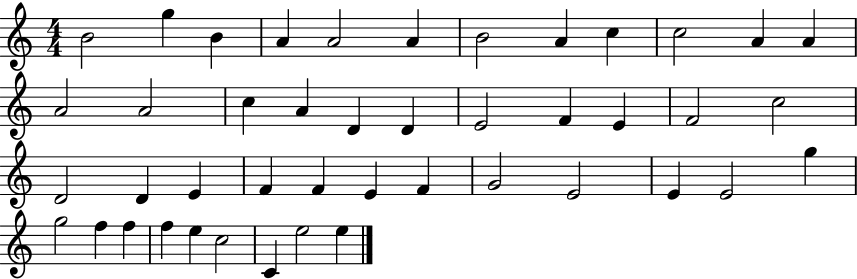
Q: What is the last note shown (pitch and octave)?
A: E5